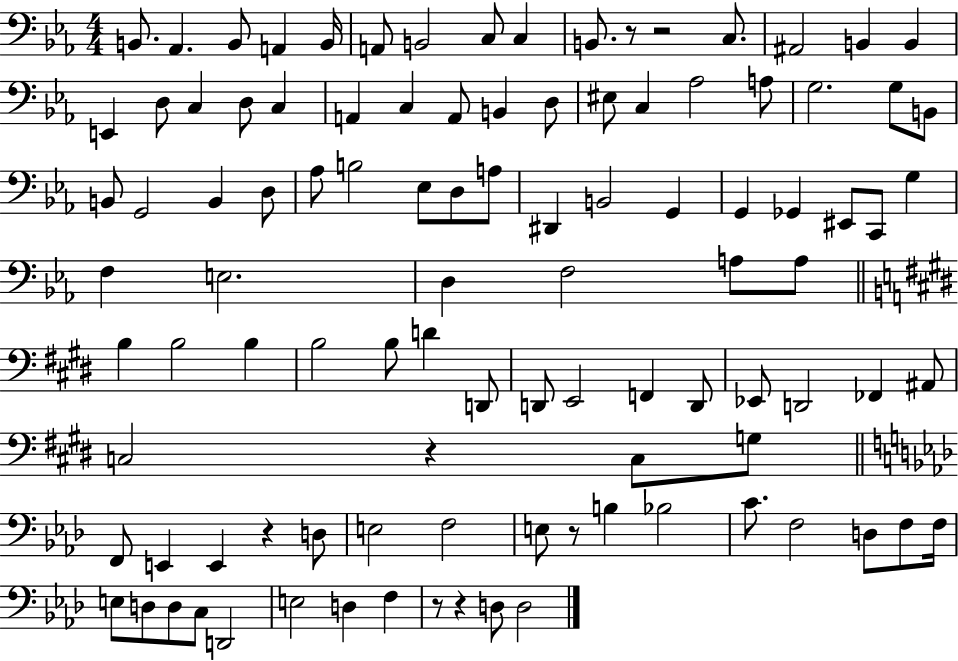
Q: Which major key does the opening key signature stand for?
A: Eb major